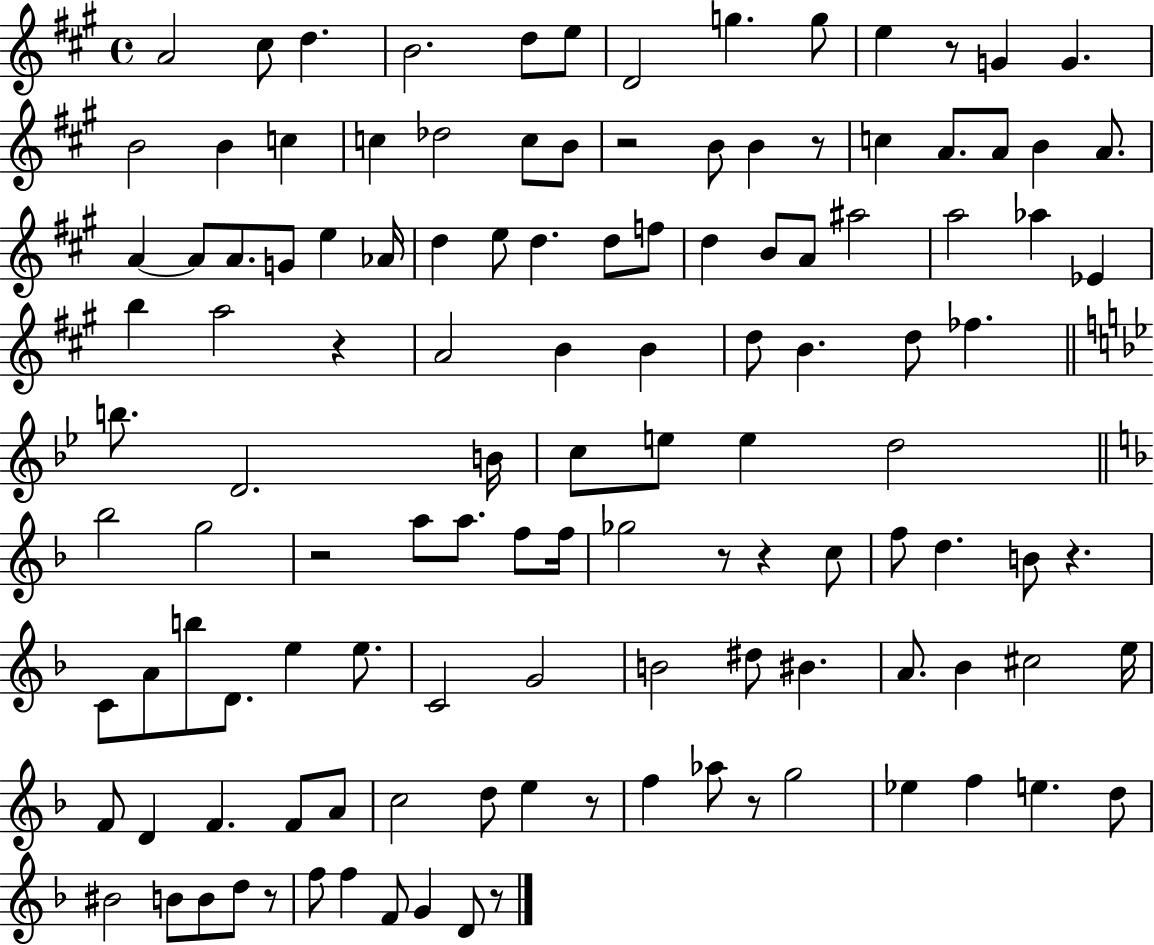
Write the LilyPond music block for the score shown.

{
  \clef treble
  \time 4/4
  \defaultTimeSignature
  \key a \major
  a'2 cis''8 d''4. | b'2. d''8 e''8 | d'2 g''4. g''8 | e''4 r8 g'4 g'4. | \break b'2 b'4 c''4 | c''4 des''2 c''8 b'8 | r2 b'8 b'4 r8 | c''4 a'8. a'8 b'4 a'8. | \break a'4~ a'8 a'8. g'8 e''4 aes'16 | d''4 e''8 d''4. d''8 f''8 | d''4 b'8 a'8 ais''2 | a''2 aes''4 ees'4 | \break b''4 a''2 r4 | a'2 b'4 b'4 | d''8 b'4. d''8 fes''4. | \bar "||" \break \key g \minor b''8. d'2. b'16 | c''8 e''8 e''4 d''2 | \bar "||" \break \key d \minor bes''2 g''2 | r2 a''8 a''8. f''8 f''16 | ges''2 r8 r4 c''8 | f''8 d''4. b'8 r4. | \break c'8 a'8 b''8 d'8. e''4 e''8. | c'2 g'2 | b'2 dis''8 bis'4. | a'8. bes'4 cis''2 e''16 | \break f'8 d'4 f'4. f'8 a'8 | c''2 d''8 e''4 r8 | f''4 aes''8 r8 g''2 | ees''4 f''4 e''4. d''8 | \break bis'2 b'8 b'8 d''8 r8 | f''8 f''4 f'8 g'4 d'8 r8 | \bar "|."
}